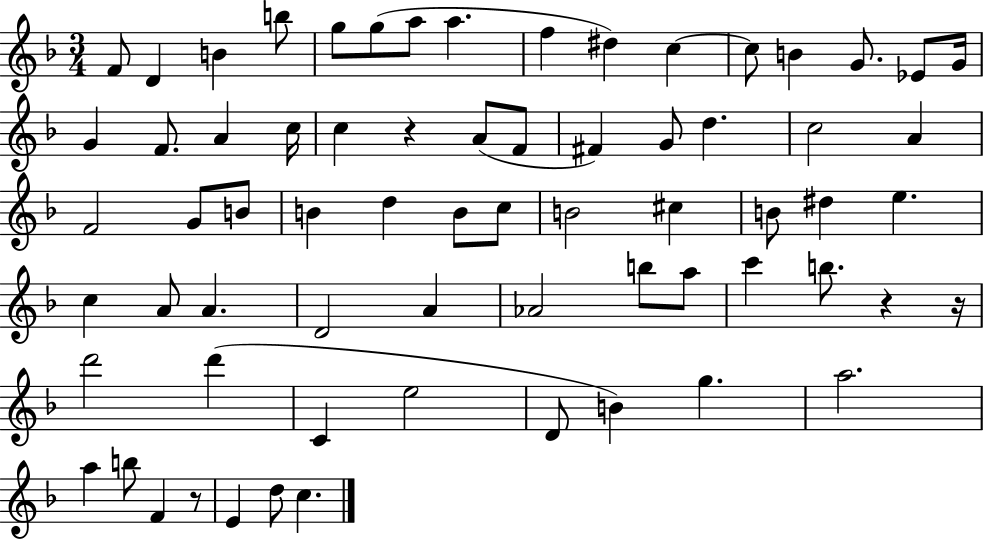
{
  \clef treble
  \numericTimeSignature
  \time 3/4
  \key f \major
  f'8 d'4 b'4 b''8 | g''8 g''8( a''8 a''4. | f''4 dis''4) c''4~ | c''8 b'4 g'8. ees'8 g'16 | \break g'4 f'8. a'4 c''16 | c''4 r4 a'8( f'8 | fis'4) g'8 d''4. | c''2 a'4 | \break f'2 g'8 b'8 | b'4 d''4 b'8 c''8 | b'2 cis''4 | b'8 dis''4 e''4. | \break c''4 a'8 a'4. | d'2 a'4 | aes'2 b''8 a''8 | c'''4 b''8. r4 r16 | \break d'''2 d'''4( | c'4 e''2 | d'8 b'4) g''4. | a''2. | \break a''4 b''8 f'4 r8 | e'4 d''8 c''4. | \bar "|."
}